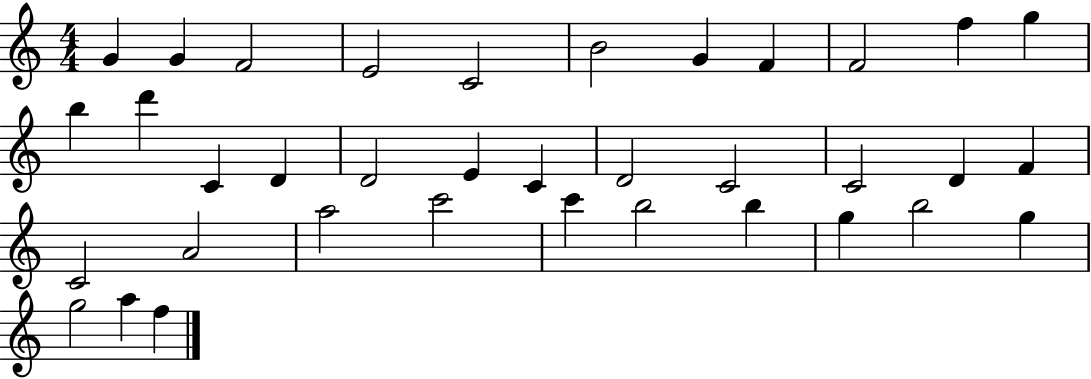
X:1
T:
M:4/4
L:1/8
K:C
G2 G2 F4 | E4 C4 | B4 G2 F2 | F4 f2 g2 |
b2 d'2 C2 D2 | D4 E2 C2 | D4 C4 | C4 D2 F2 |
C4 A4 | a4 c'4 | c'2 b4 b2 | g2 b4 g2 |
g4 a2 f2 |]